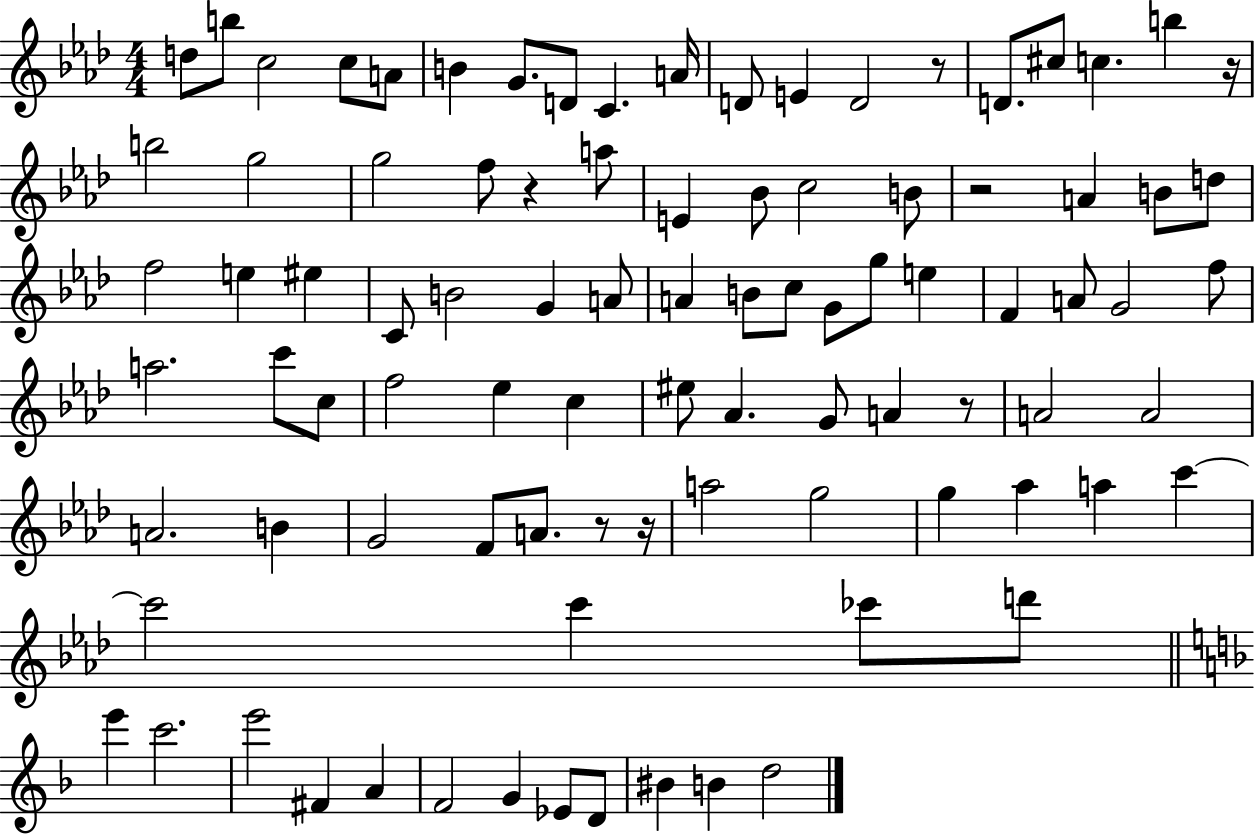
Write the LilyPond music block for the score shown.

{
  \clef treble
  \numericTimeSignature
  \time 4/4
  \key aes \major
  d''8 b''8 c''2 c''8 a'8 | b'4 g'8. d'8 c'4. a'16 | d'8 e'4 d'2 r8 | d'8. cis''8 c''4. b''4 r16 | \break b''2 g''2 | g''2 f''8 r4 a''8 | e'4 bes'8 c''2 b'8 | r2 a'4 b'8 d''8 | \break f''2 e''4 eis''4 | c'8 b'2 g'4 a'8 | a'4 b'8 c''8 g'8 g''8 e''4 | f'4 a'8 g'2 f''8 | \break a''2. c'''8 c''8 | f''2 ees''4 c''4 | eis''8 aes'4. g'8 a'4 r8 | a'2 a'2 | \break a'2. b'4 | g'2 f'8 a'8. r8 r16 | a''2 g''2 | g''4 aes''4 a''4 c'''4~ | \break c'''2 c'''4 ces'''8 d'''8 | \bar "||" \break \key f \major e'''4 c'''2. | e'''2 fis'4 a'4 | f'2 g'4 ees'8 d'8 | bis'4 b'4 d''2 | \break \bar "|."
}